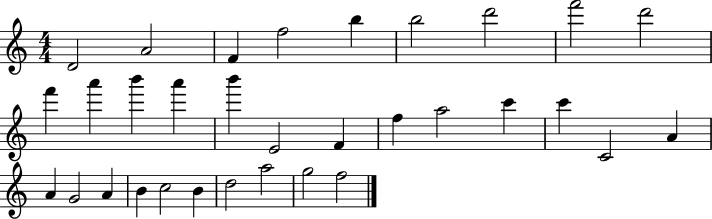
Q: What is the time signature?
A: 4/4